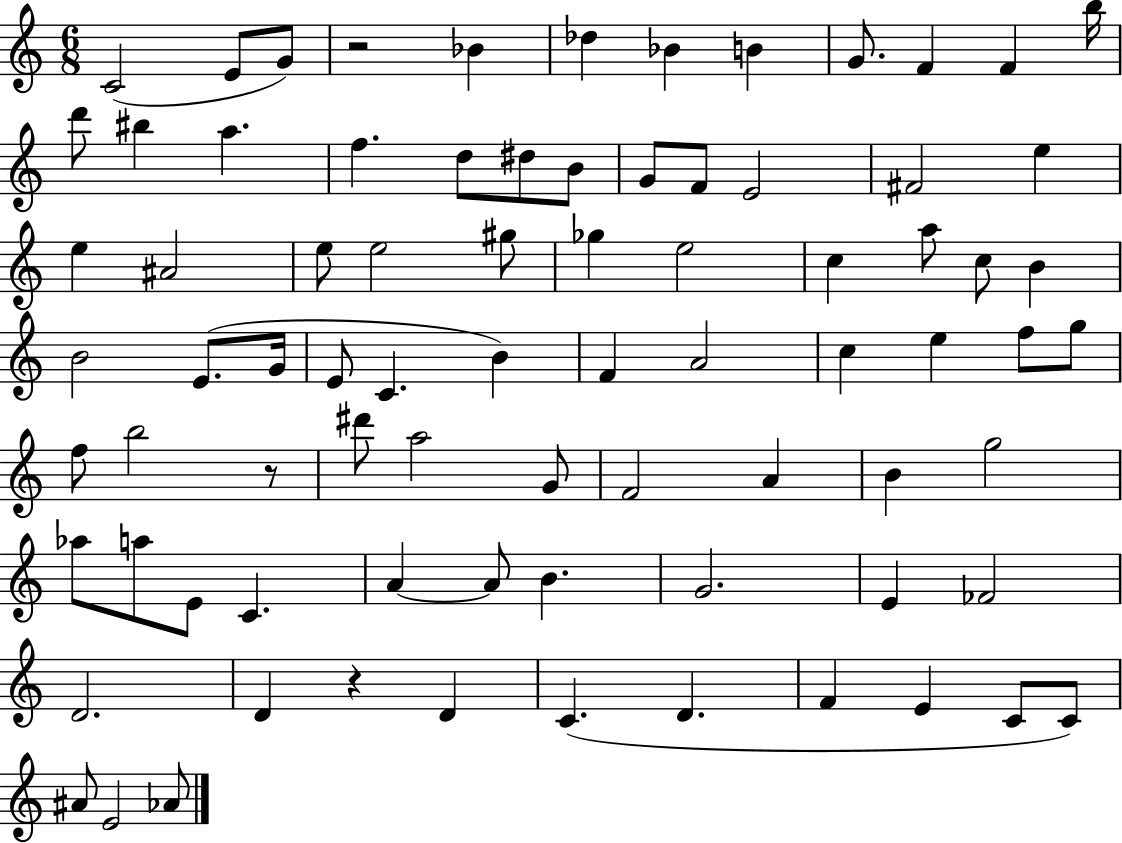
{
  \clef treble
  \numericTimeSignature
  \time 6/8
  \key c \major
  c'2( e'8 g'8) | r2 bes'4 | des''4 bes'4 b'4 | g'8. f'4 f'4 b''16 | \break d'''8 bis''4 a''4. | f''4. d''8 dis''8 b'8 | g'8 f'8 e'2 | fis'2 e''4 | \break e''4 ais'2 | e''8 e''2 gis''8 | ges''4 e''2 | c''4 a''8 c''8 b'4 | \break b'2 e'8.( g'16 | e'8 c'4. b'4) | f'4 a'2 | c''4 e''4 f''8 g''8 | \break f''8 b''2 r8 | dis'''8 a''2 g'8 | f'2 a'4 | b'4 g''2 | \break aes''8 a''8 e'8 c'4. | a'4~ a'8 b'4. | g'2. | e'4 fes'2 | \break d'2. | d'4 r4 d'4 | c'4.( d'4. | f'4 e'4 c'8 c'8) | \break ais'8 e'2 aes'8 | \bar "|."
}